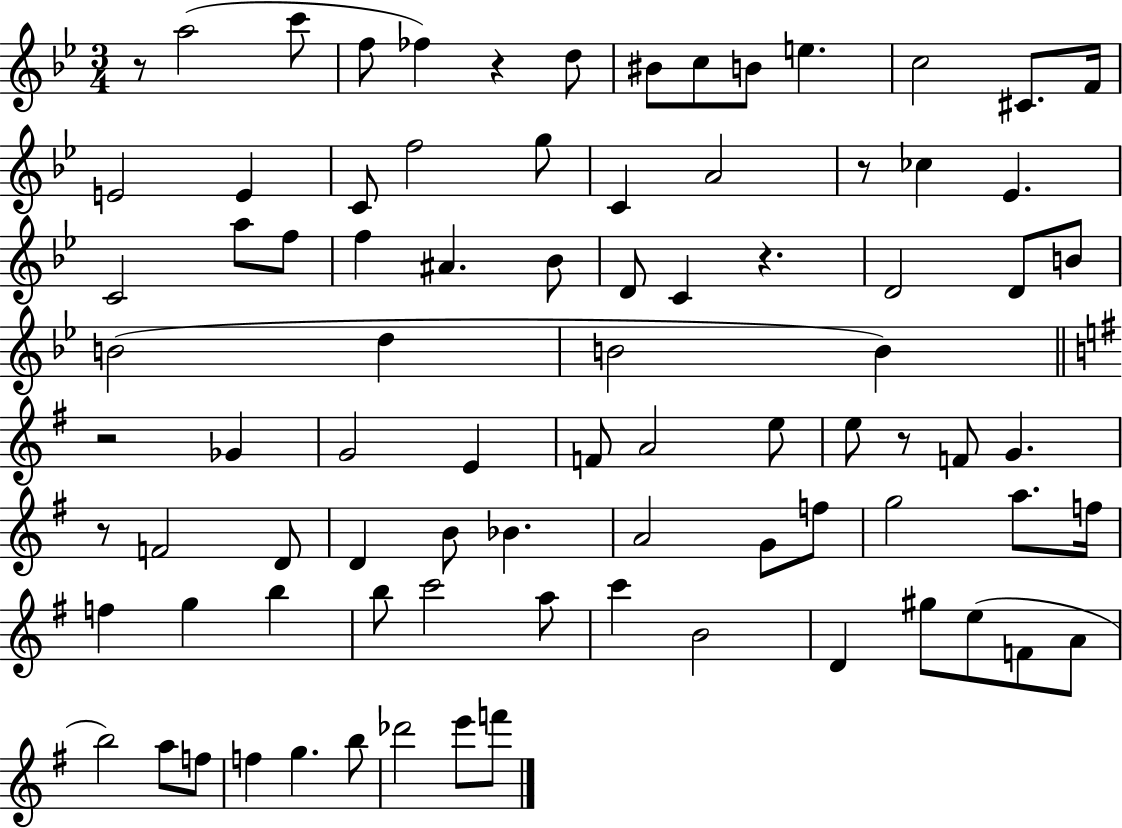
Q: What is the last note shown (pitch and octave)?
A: F6